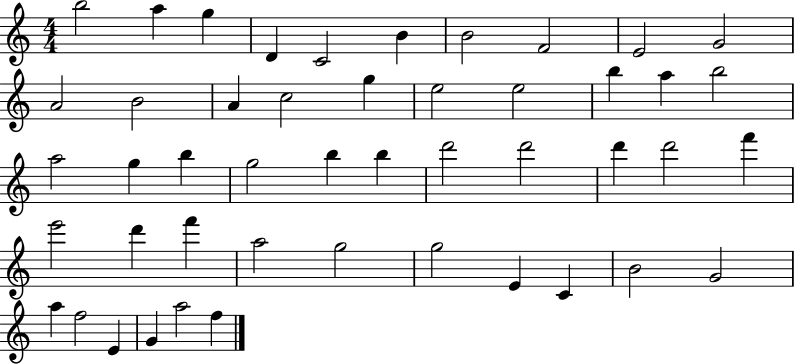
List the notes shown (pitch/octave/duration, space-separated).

B5/h A5/q G5/q D4/q C4/h B4/q B4/h F4/h E4/h G4/h A4/h B4/h A4/q C5/h G5/q E5/h E5/h B5/q A5/q B5/h A5/h G5/q B5/q G5/h B5/q B5/q D6/h D6/h D6/q D6/h F6/q E6/h D6/q F6/q A5/h G5/h G5/h E4/q C4/q B4/h G4/h A5/q F5/h E4/q G4/q A5/h F5/q